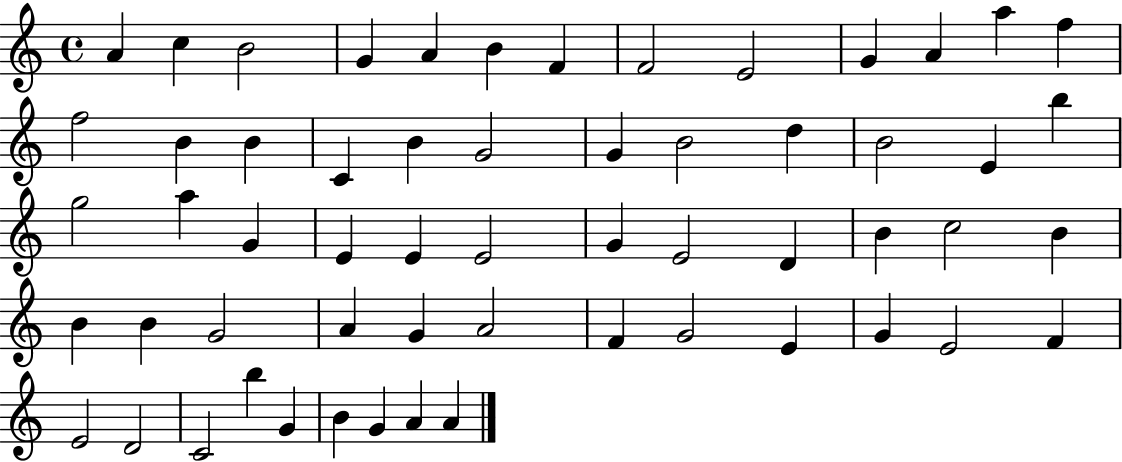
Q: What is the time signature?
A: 4/4